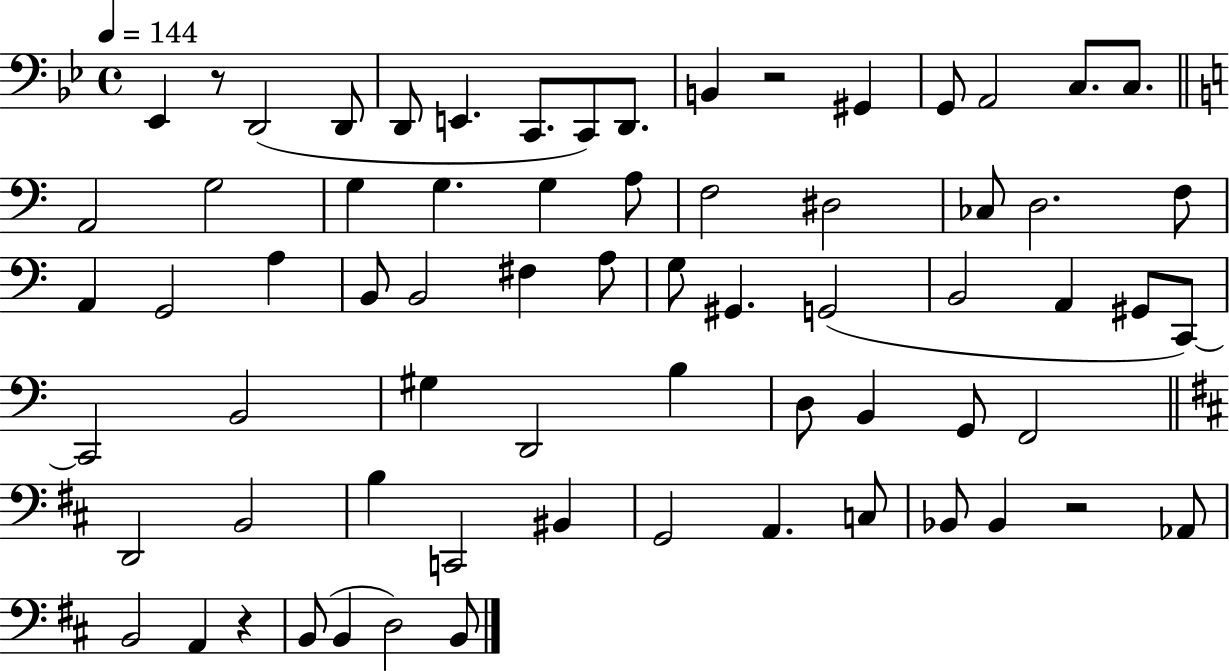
Eb2/q R/e D2/h D2/e D2/e E2/q. C2/e. C2/e D2/e. B2/q R/h G#2/q G2/e A2/h C3/e. C3/e. A2/h G3/h G3/q G3/q. G3/q A3/e F3/h D#3/h Cb3/e D3/h. F3/e A2/q G2/h A3/q B2/e B2/h F#3/q A3/e G3/e G#2/q. G2/h B2/h A2/q G#2/e C2/e C2/h B2/h G#3/q D2/h B3/q D3/e B2/q G2/e F2/h D2/h B2/h B3/q C2/h B#2/q G2/h A2/q. C3/e Bb2/e Bb2/q R/h Ab2/e B2/h A2/q R/q B2/e B2/q D3/h B2/e